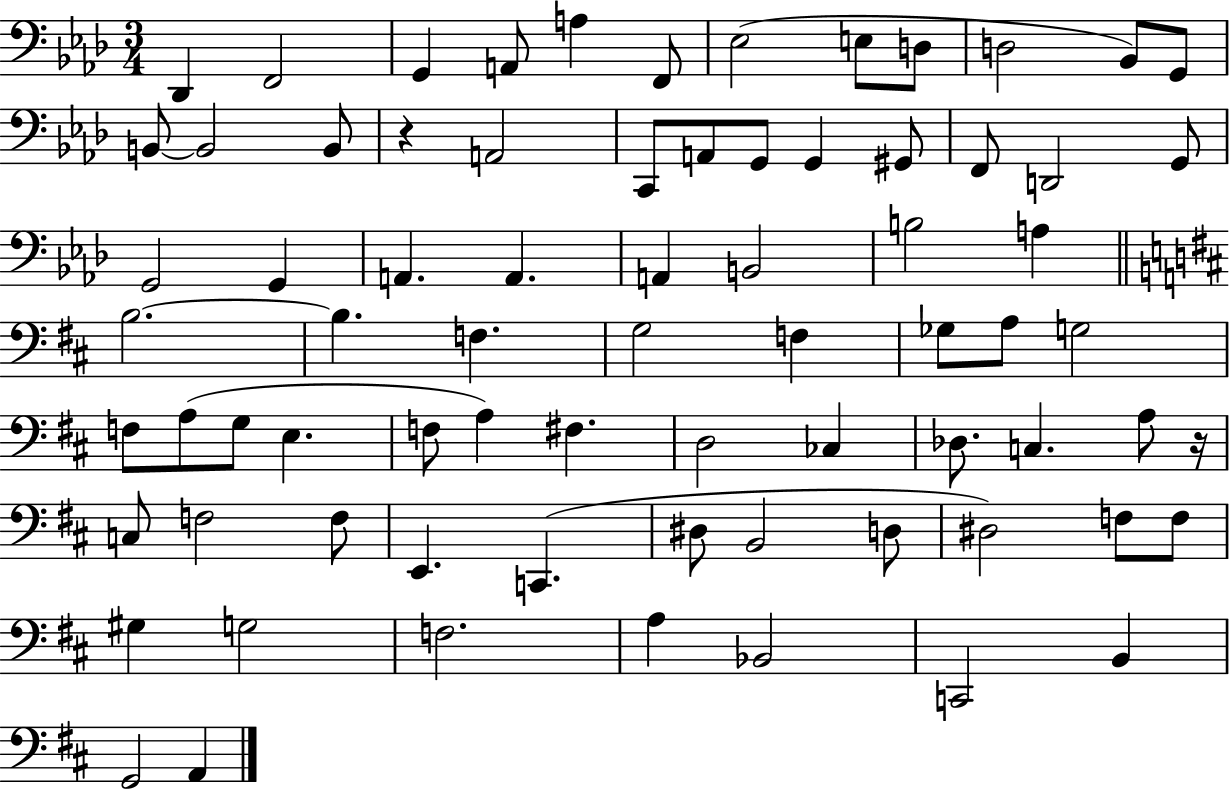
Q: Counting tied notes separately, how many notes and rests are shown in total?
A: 74